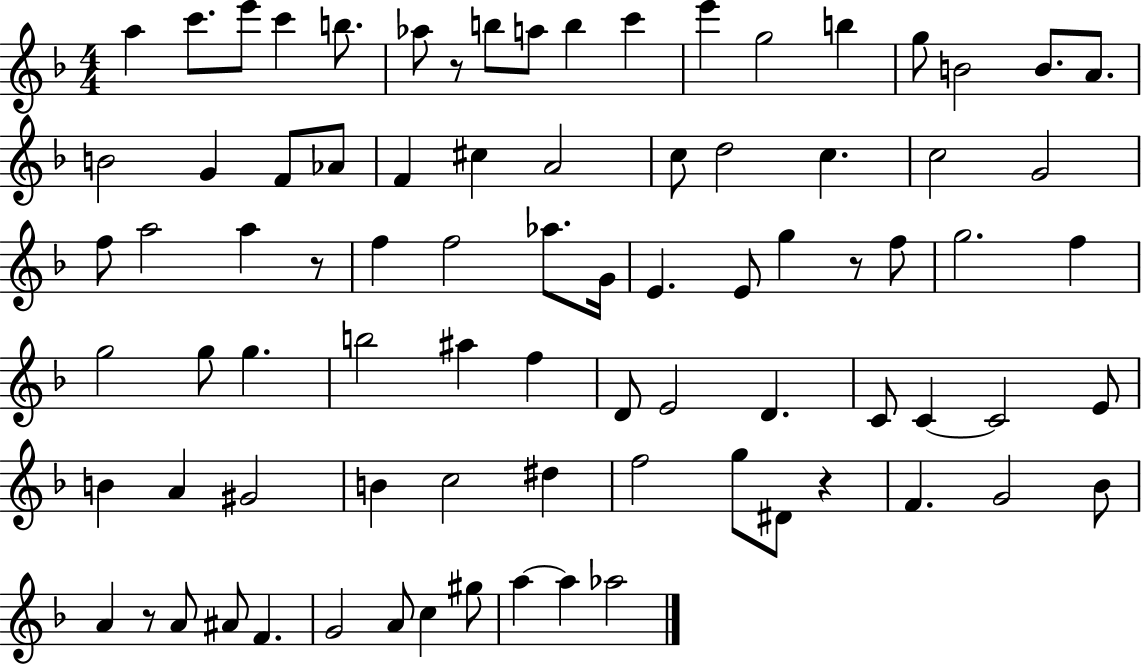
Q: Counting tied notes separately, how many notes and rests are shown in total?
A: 83